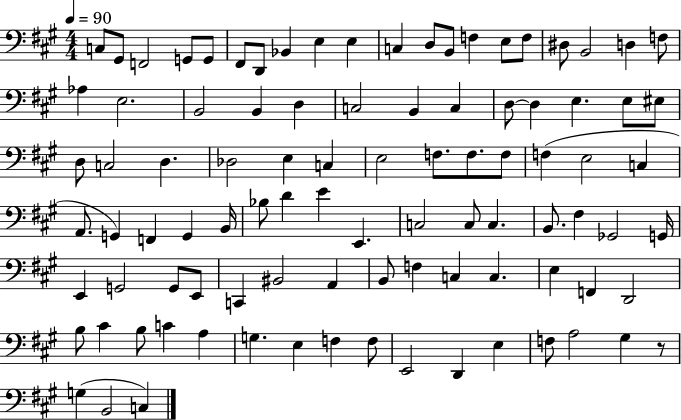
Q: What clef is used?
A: bass